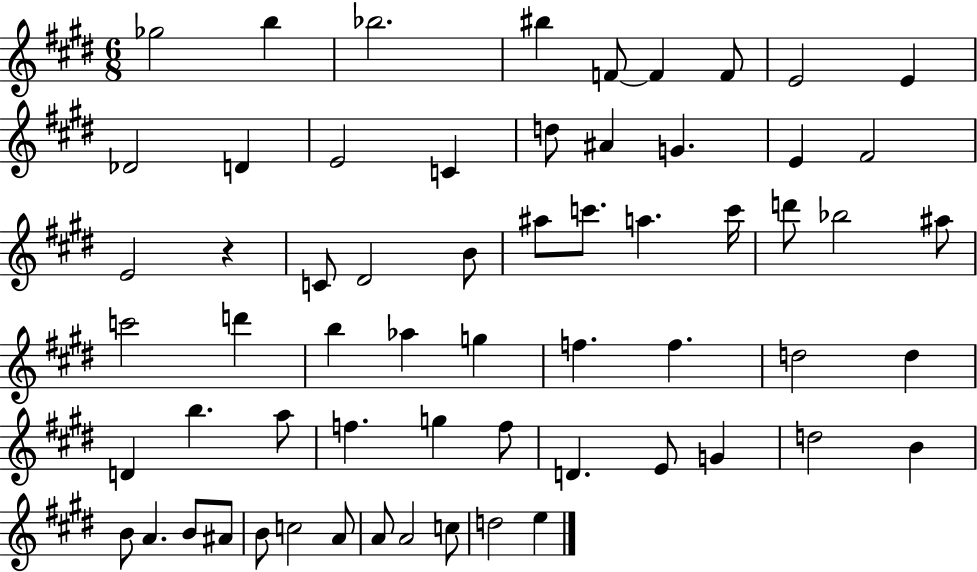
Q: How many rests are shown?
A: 1